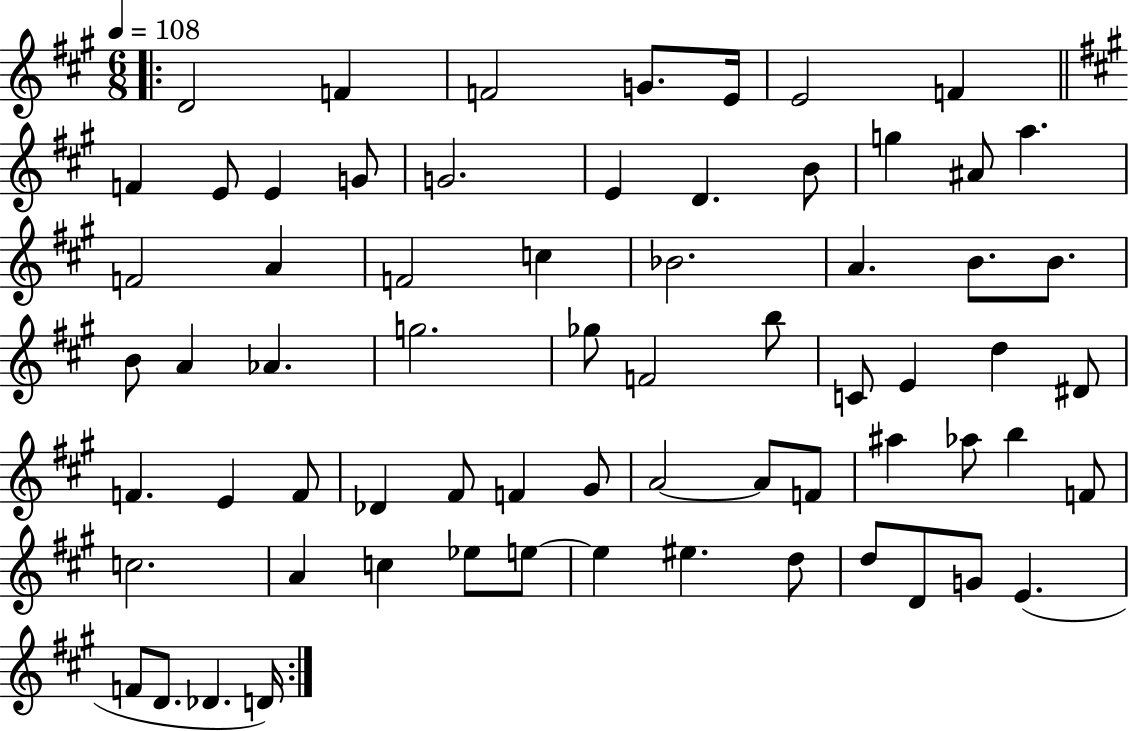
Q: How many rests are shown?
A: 0